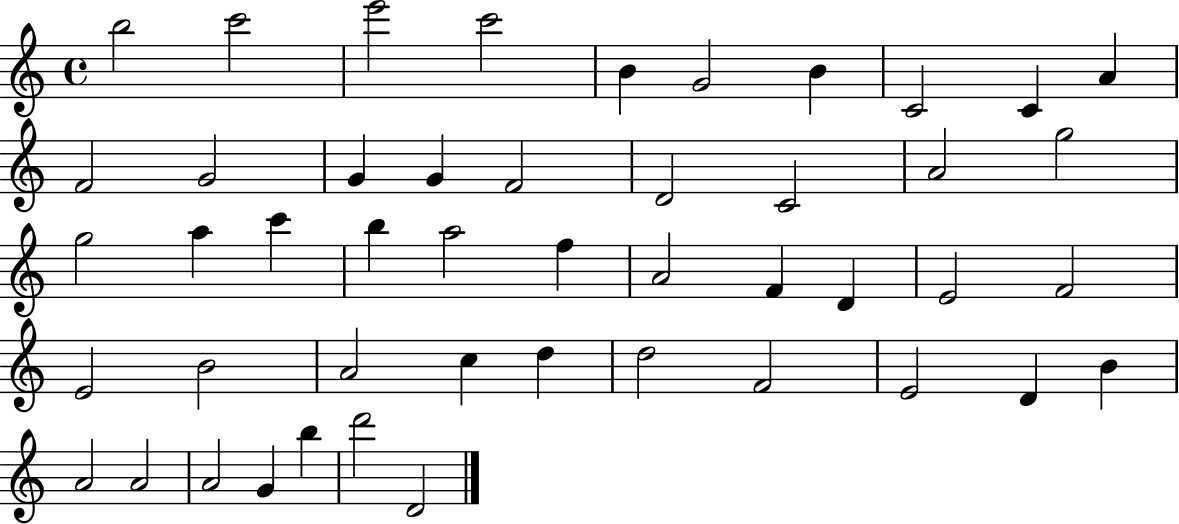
B5/h C6/h E6/h C6/h B4/q G4/h B4/q C4/h C4/q A4/q F4/h G4/h G4/q G4/q F4/h D4/h C4/h A4/h G5/h G5/h A5/q C6/q B5/q A5/h F5/q A4/h F4/q D4/q E4/h F4/h E4/h B4/h A4/h C5/q D5/q D5/h F4/h E4/h D4/q B4/q A4/h A4/h A4/h G4/q B5/q D6/h D4/h